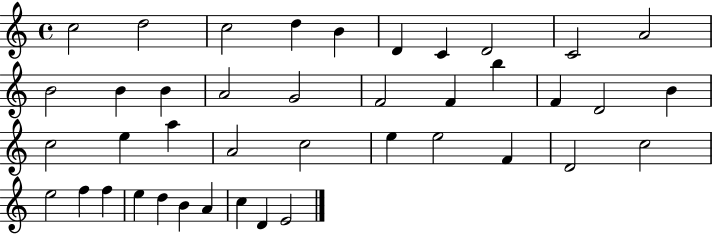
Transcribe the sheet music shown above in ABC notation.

X:1
T:
M:C
L:1/8
K:C
c4 d4 | c4 d2 B2 | D2 C2 D4 | C4 A4 |
B4 B2 B2 | A4 G4 | F4 F2 b2 | F2 D4 B2 |
c4 e2 a2 | A4 c4 | e2 e4 F2 | D4 c4 |
e4 f2 f2 | e2 d2 B2 A2 | c2 D2 E4 |]